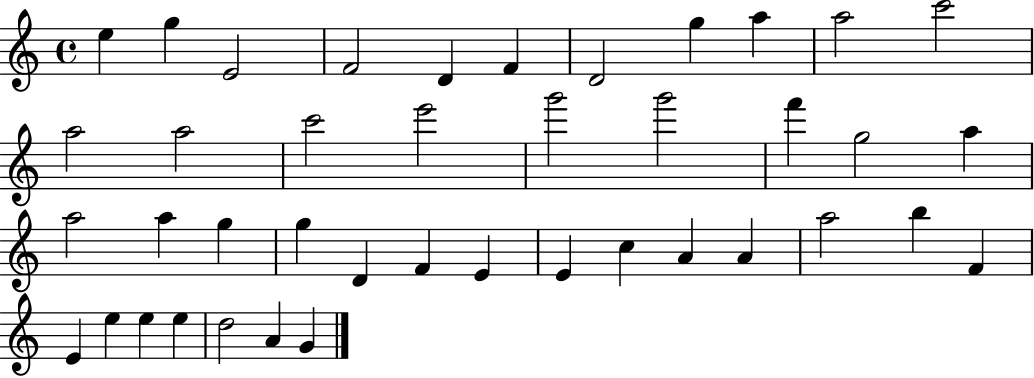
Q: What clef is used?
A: treble